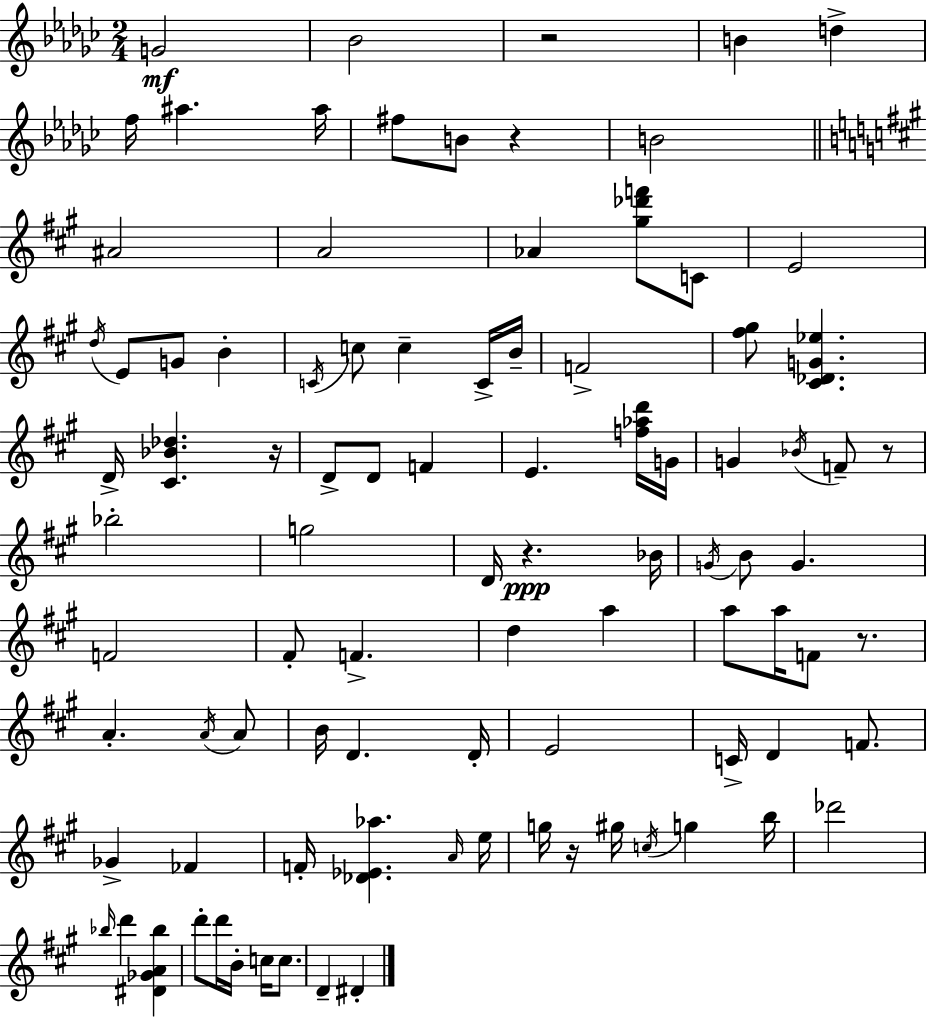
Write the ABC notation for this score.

X:1
T:
M:2/4
L:1/8
K:Ebm
!mf!=G4 | B4 | z4 | =B2 !accent!=d2 |
f/2 ^a3 ^a/2 | ^f =B z2 | =B4 ||
K:A
^A4 | A4 | _A2 [g_d'=f'] =C | E4 |
{/d/2} E =G .B2 | {/=C/2} =c !tenuto!=c2 !accent!=C/2 !tenuto!B/2 | !accent!=F4 | [fg] [C_D=G_e]3 |
!accent!D/2 [C_B_d]3 z/2 | !accent!D D =F2 | E3 [=f_ad']/2 =G/2 | =G2 {/_B/2} !tenuto!=F z |
._b4 | =g4 | D/2 !ppp!z3 _B/2 | {/=G/2} B =G3 |
=F4 | .F !accent!=F3 | d2 a2 | a a/2 =F z3/2 |
.A3 {/A/2} A | B/2 D3 .D/2 | E4 | !accent!=C/2 D2 =F3/2 |
!accent!_G2 _F2 | .=F/2 [_D_E_a]3 {=A/2} =e/2 | =g/2 z/2 ^g/2 {/=c/2} =g2 b/2 | _d'4 |
{_b/2} d'2 [^D_GA_b]2 | .d' d'/2 .B/2 =c/2 =c3/2 | !tenuto!D2 .^D2 |]